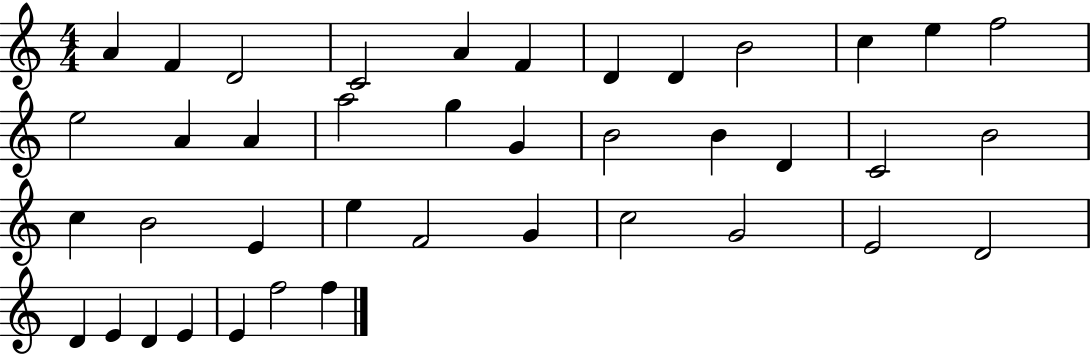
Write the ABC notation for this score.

X:1
T:
M:4/4
L:1/8
K:C
A2 F2 D4 | C4 A2 F2 | D2 D2 B4 | c2 e2 f4 |
e4 A2 A2 | a4 g2 G2 | B4 B2 D2 | C4 B4 |
c2 B4 E2 | e2 F4 G2 | c4 G4 | E4 D4 |
D2 E2 D2 E2 | E2 f4 f2 |]